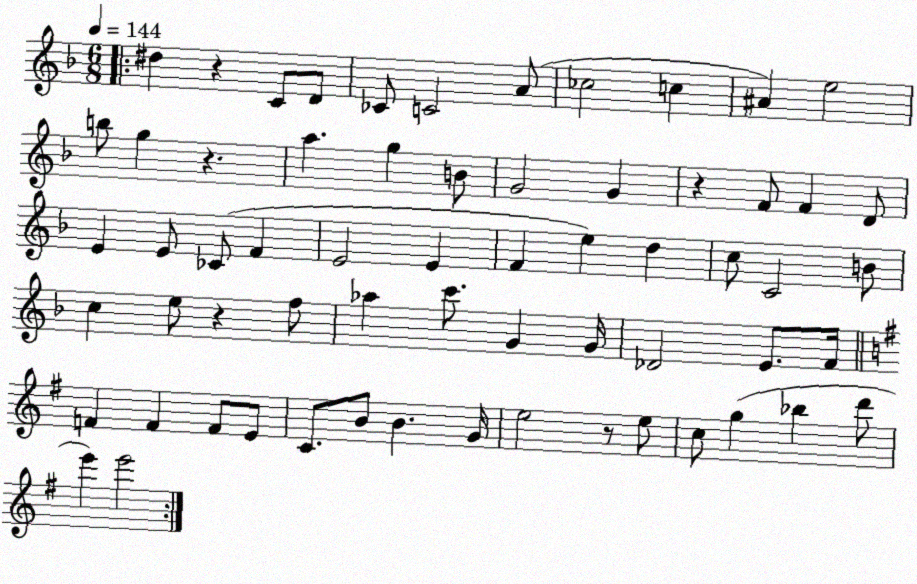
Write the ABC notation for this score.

X:1
T:
M:6/8
L:1/8
Q:1/4=144
K:F
|: ^d2 z2 C =D | _C =C4 (A | _c4 =c2 | ^A2) e4 |
=b g2 z3 | a3 g2 =B | G4 G2 | z2 F F2 D |
E2 E (_C F2 | E4 E2 | F2 e2) d2 | c C4 =B |
c2 e z2 f | _a2 c'3/2 G2 G/2 | _D4 E3/2 F/2 ||
K:Em
=F2 =F2 =F E | C3/2 B B3 G/2 | e4 z e | c (g2 _b2 d' |
e'2) e'4 :|